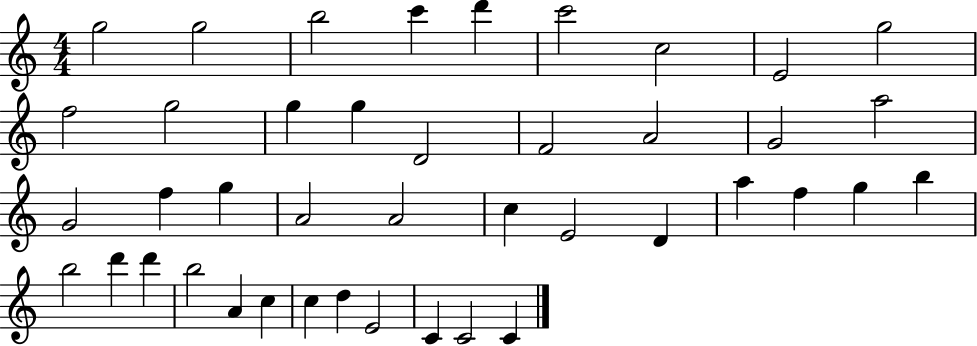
X:1
T:
M:4/4
L:1/8
K:C
g4 g4 | b4 c'2 d'2 | c'4 c4 | E4 g4 |
f4 g4 | g2 g2 D4 | F4 A4 | G4 a4 |
G4 f2 g2 | A4 A4 | c2 E4 D2 | a2 f2 g2 b2 |
b4 d'2 d'2 | b4 A2 c2 | c2 d2 E4 | C2 C4 C2 |]